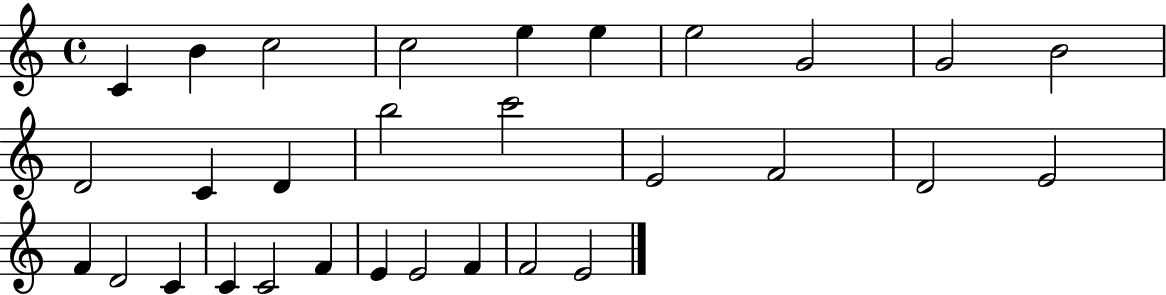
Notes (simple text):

C4/q B4/q C5/h C5/h E5/q E5/q E5/h G4/h G4/h B4/h D4/h C4/q D4/q B5/h C6/h E4/h F4/h D4/h E4/h F4/q D4/h C4/q C4/q C4/h F4/q E4/q E4/h F4/q F4/h E4/h